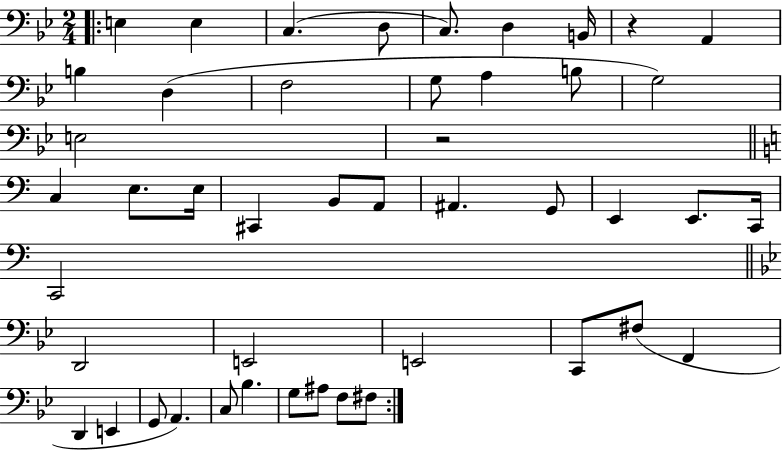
{
  \clef bass
  \numericTimeSignature
  \time 2/4
  \key bes \major
  \repeat volta 2 { \bar ".|:" e4 e4 | c4.( d8 | c8.) d4 b,16 | r4 a,4 | \break b4 d4( | f2 | g8 a4 b8 | g2) | \break e2 | r2 | \bar "||" \break \key c \major c4 e8. e16 | cis,4 b,8 a,8 | ais,4. g,8 | e,4 e,8. c,16 | \break c,2 | \bar "||" \break \key bes \major d,2 | e,2 | e,2 | c,8 fis8( f,4 | \break d,4 e,4 | g,8 a,4.) | c8 bes4. | g8 ais8 f8 fis8 | \break }
}